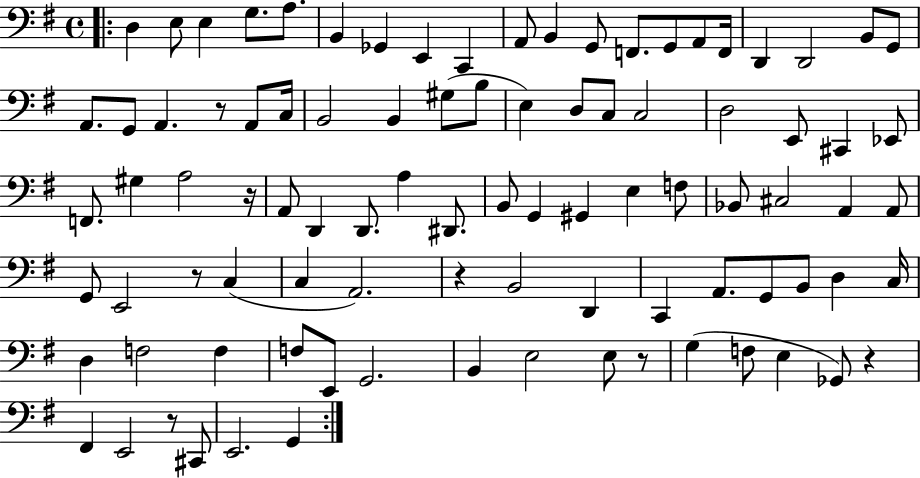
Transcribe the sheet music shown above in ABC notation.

X:1
T:
M:C
L:1/8
K:G clef=bass
|: D,2 E, E,2 G,3/2 A,3/2 | B,,2 _G,,2 E,,2 C,,2 | A,, B,,2 G,, =F,,3/2 G,, A,, =F,,/2 | D,,2 D,,4 B,, G,, |
A,,3/2 G,, A,,3 z A,, C,/2 | B,,4 B,,2 (^G, B, | E,2) D, C, C,4 | D,4 E,, ^C,,2 _E,, |
=F,,3/2 ^G,2 A,4 z/2 | A,, D,,2 D,,3/2 A,2 ^D,,3/2 | B,, G,,2 ^G,,2 E,2 =F, | _B,, ^C,4 A,,2 A,, |
G,, E,,4 z (C,2 | C,2 A,,6) | z2 B,,4 D,,2 | C,,2 A,,3/2 G,, B,, D,2 C,/2 |
D,2 =F,4 =F,2 | =F, E,, G,,6 | B,,2 E,4 E, z | (G,2 =F, E,2 _G,,) z2 |
F,,2 E,,4 z ^C,, | E,,6 G,,2 :|